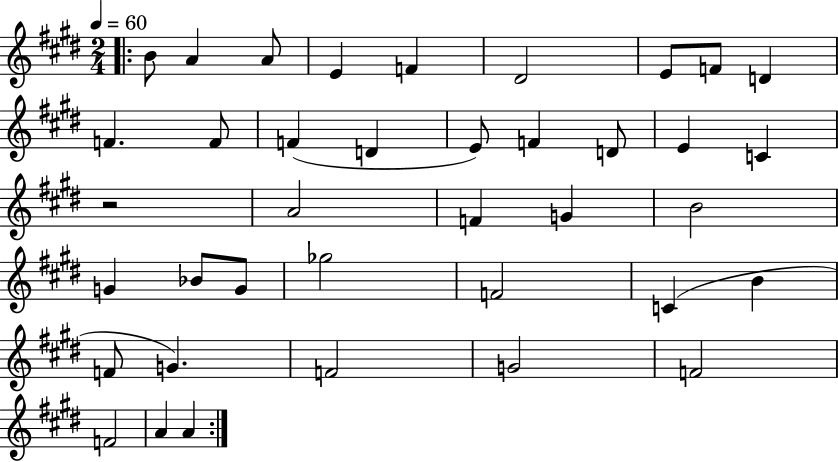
X:1
T:
M:2/4
L:1/8
Q:1/4=60
K:E
|: B A2 A | E2 =F2 | D4 | E =F =D2 |
=F3 =F | (=F2 =D2 | E) =F2 =D | E2 =C2 |
z4 | A4 | =F2 =G2 | B4 |
=G2 _B =G | _g4 | =F4 | (=C2 B2 |
=F =G3) | =F4 | =G4 | =F4 |
=F4 | A2 A2 :|